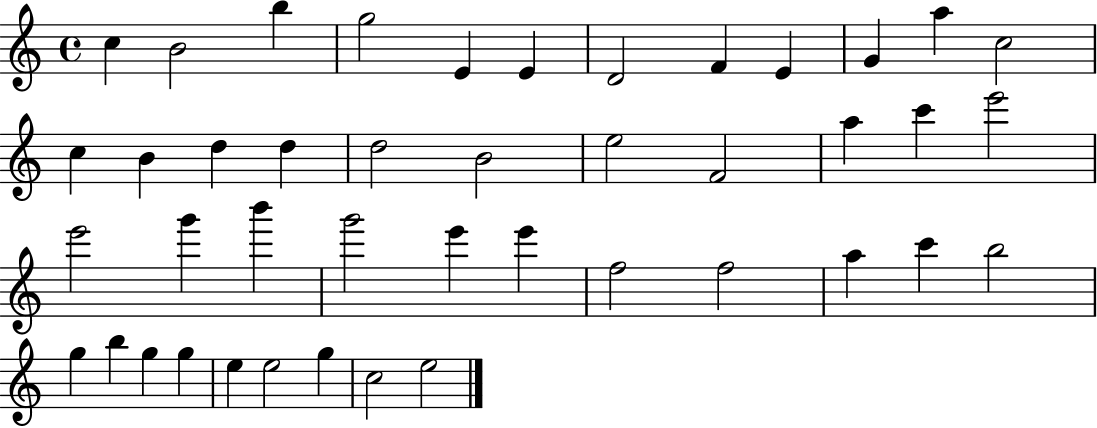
C5/q B4/h B5/q G5/h E4/q E4/q D4/h F4/q E4/q G4/q A5/q C5/h C5/q B4/q D5/q D5/q D5/h B4/h E5/h F4/h A5/q C6/q E6/h E6/h G6/q B6/q G6/h E6/q E6/q F5/h F5/h A5/q C6/q B5/h G5/q B5/q G5/q G5/q E5/q E5/h G5/q C5/h E5/h